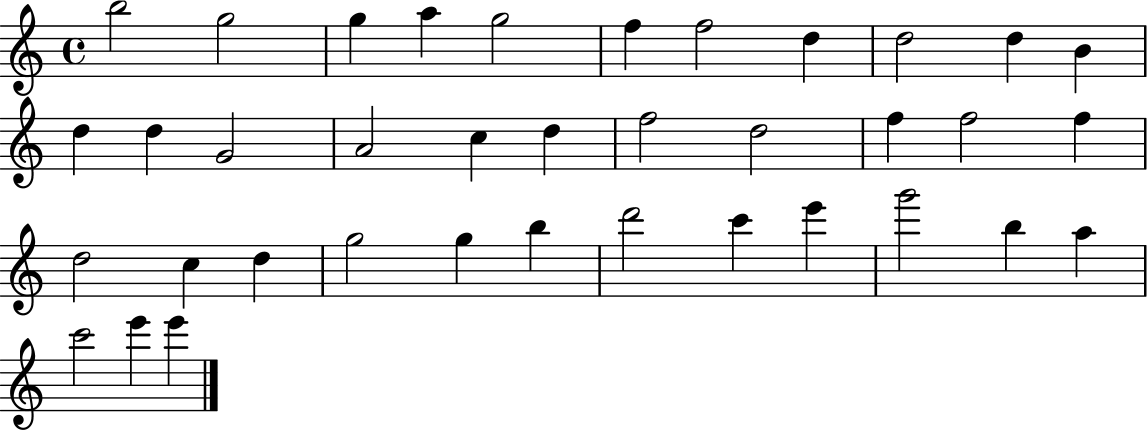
B5/h G5/h G5/q A5/q G5/h F5/q F5/h D5/q D5/h D5/q B4/q D5/q D5/q G4/h A4/h C5/q D5/q F5/h D5/h F5/q F5/h F5/q D5/h C5/q D5/q G5/h G5/q B5/q D6/h C6/q E6/q G6/h B5/q A5/q C6/h E6/q E6/q